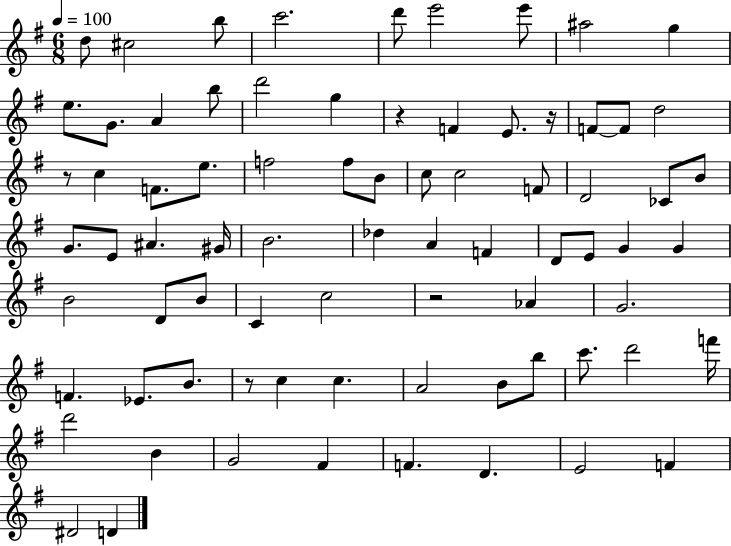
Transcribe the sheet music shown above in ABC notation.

X:1
T:
M:6/8
L:1/8
Q:1/4=100
K:G
d ^c4 b | c'6 | d' e'4 e' | ^a4 g2 |
e3/2 G3/2 A2 b | d'4 g2 | z2 =F2 E3/2 z/2 | =F- =F d4 |
z c2 =F3/2 e3/2 | =f4 =f B | c c4 =F | D4 _C B |
G3/2 E ^A3 ^G/2 | B6 | _d2 A2 =F2 | D E G2 G2 |
B4 D B | C2 c4 | z4 _A2 | G6 |
=F3 _E3/2 B3/2 | z c2 c3 | A4 B b | c'3/2 d'4 =f'/2 |
d'4 B2 | G4 F2 | =F3 D3 | E4 =F2 |
^D4 =D2 |]